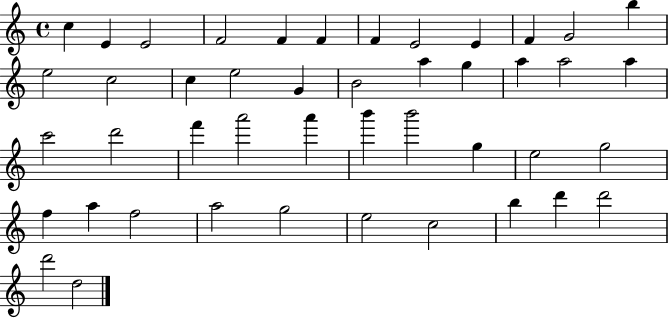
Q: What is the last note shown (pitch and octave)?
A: D5